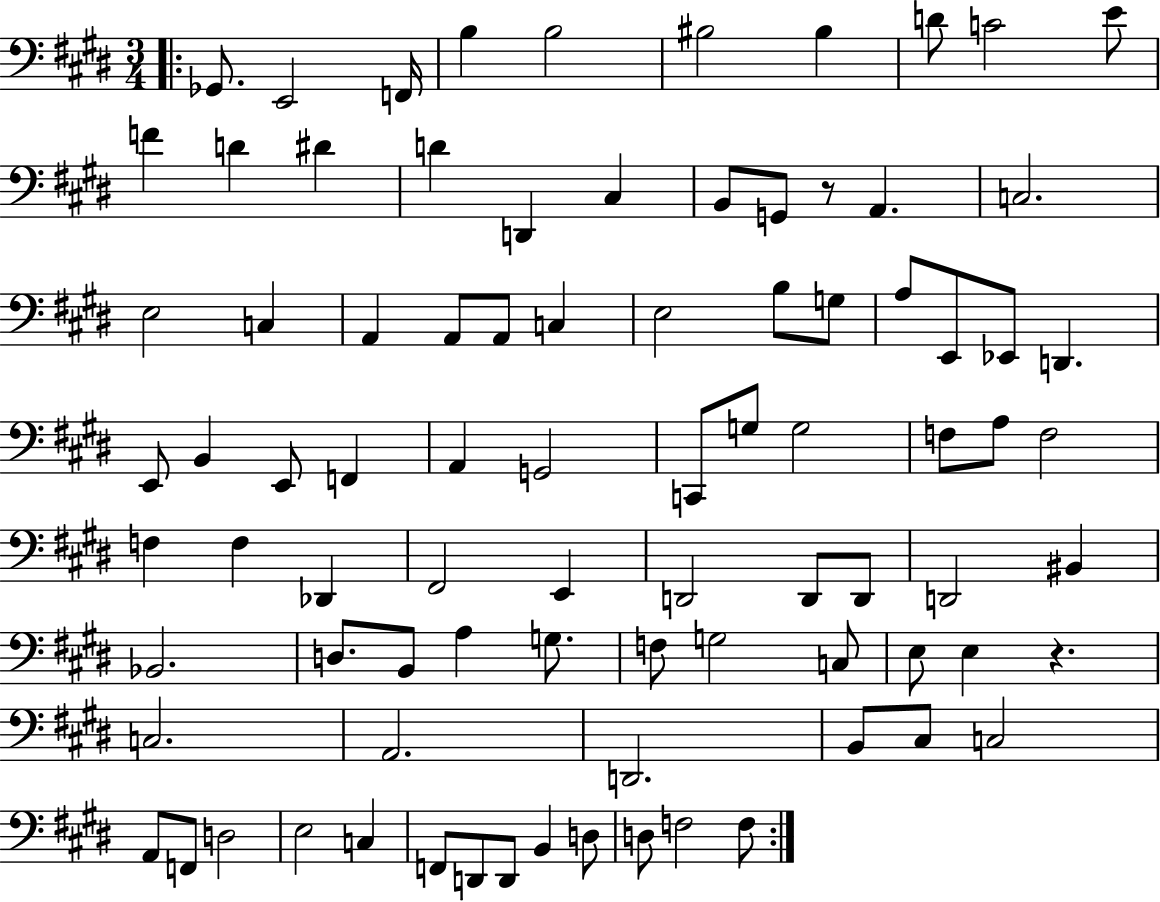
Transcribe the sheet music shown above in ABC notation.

X:1
T:
M:3/4
L:1/8
K:E clef=bass
|: _G,,3/2 E,,4 =F,,/2 | B,2 B,4 | ^B,4 ^B,2 | =D =C4 E |
=F2 =D2 ^D2 | =D2 =D,,2 C,2 | B,, =G,, z A,,3 | =C,6 |
E,4 =C,2 | A,,2 A,, A,, =C,2 | E,4 B, =G, | A, E,, _E,, =D,,3 |
E,, B,,2 E,, =F,,2 | A,,2 =G,,4 | =C,, =G, =G,4 | =F, A, =F,4 |
=F,2 =F,2 _D,,2 | F,,4 E,,2 | =D,,4 =D,, =D,, | =D,,4 ^B,,2 |
_B,,6 | =D,3/2 B,, A,2 =G,3/2 | =F, =G,4 =C, | E, E,2 z3 |
=C,6 | A,,6 | =D,,6 | B,, C, =C,4 |
A,, =F,, =D,4 | E,4 =C,2 | =F,, =D,, =D,, B,,2 =D, | =D, =F,4 =F, :|